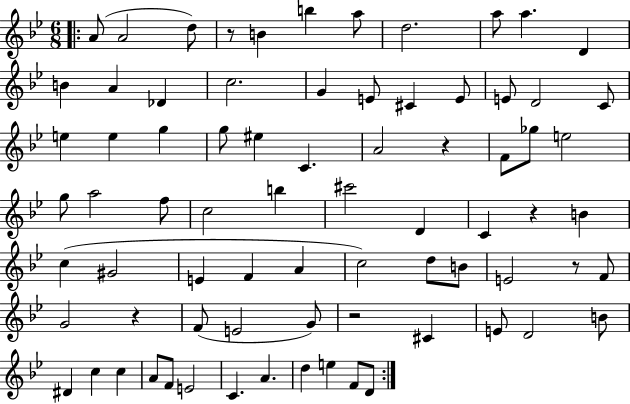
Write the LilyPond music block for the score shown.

{
  \clef treble
  \numericTimeSignature
  \time 6/8
  \key bes \major
  \repeat volta 2 { \bar ".|:" a'8( a'2 d''8) | r8 b'4 b''4 a''8 | d''2. | a''8 a''4. d'4 | \break b'4 a'4 des'4 | c''2. | g'4 e'8 cis'4 e'8 | e'8 d'2 c'8 | \break e''4 e''4 g''4 | g''8 eis''4 c'4. | a'2 r4 | f'8 ges''8 e''2 | \break g''8 a''2 f''8 | c''2 b''4 | cis'''2 d'4 | c'4 r4 b'4 | \break c''4( gis'2 | e'4 f'4 a'4 | c''2) d''8 b'8 | e'2 r8 f'8 | \break g'2 r4 | f'8( e'2 g'8) | r2 cis'4 | e'8 d'2 b'8 | \break dis'4 c''4 c''4 | a'8 f'8 e'2 | c'4. a'4. | d''4 e''4 f'8 d'8 | \break }
}